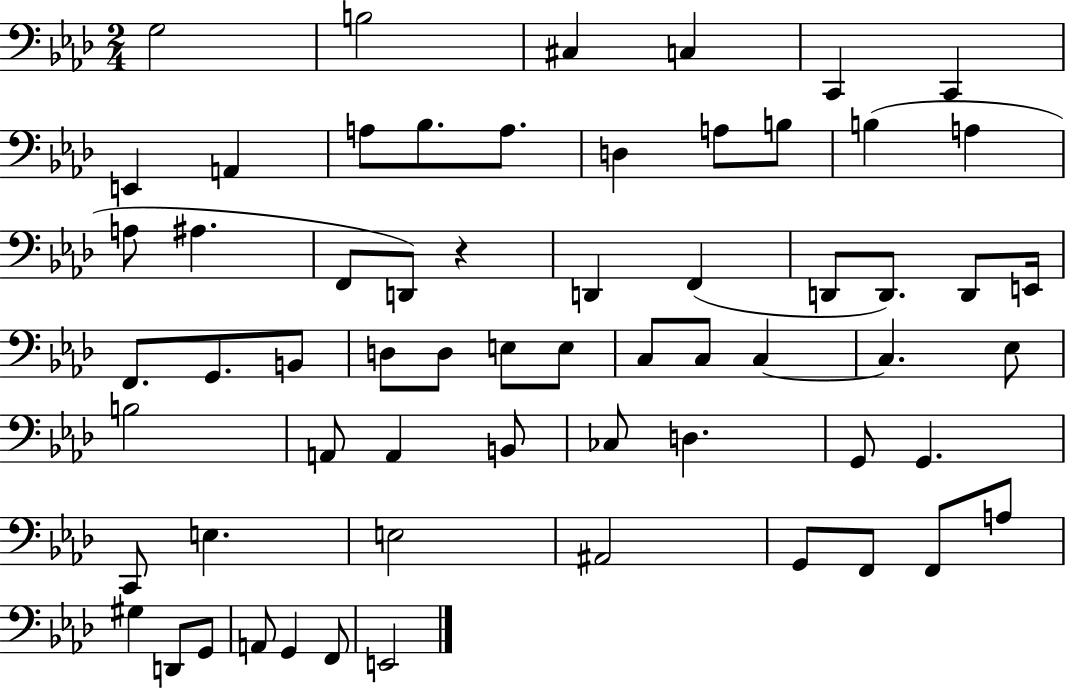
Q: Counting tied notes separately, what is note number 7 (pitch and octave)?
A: E2